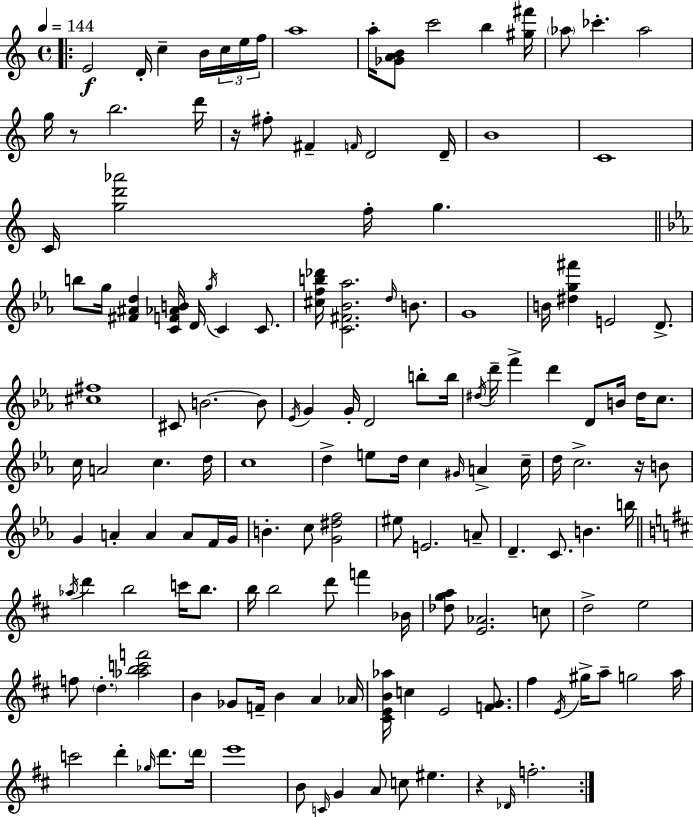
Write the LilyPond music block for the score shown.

{
  \clef treble
  \time 4/4
  \defaultTimeSignature
  \key a \minor
  \tempo 4 = 144
  \repeat volta 2 { \bar ".|:" e'2\f d'16-. c''4-- b'16 \tuplet 3/2 { c''16 e''16 f''16 } | a''1 | a''16-. <ges' a' b'>8 c'''2 b''4 <gis'' fis'''>16 | \parenthesize aes''8 ces'''4.-. aes''2 | \break g''16 r8 b''2. d'''16 | r16 fis''8-. fis'4-- \grace { f'16 } d'2 d'16-- | b'1 | c'1 | \break c'16 <g'' d''' aes'''>2 f''16-. g''4. | \bar "||" \break \key ees \major b''8 g''16 <fis' ais' d''>4 <c' f' aes' b'>16 d'16 \acciaccatura { g''16 } c'4 c'8. | <cis'' f'' b'' des'''>16 <c' fis' bes' aes''>2. \grace { d''16 } b'8. | g'1 | b'16 <dis'' g'' fis'''>4 e'2 d'8.-> | \break <cis'' fis''>1 | cis'8 b'2.~ b'8 | \acciaccatura { ees'16 } g'4 g'16-. d'2 b''8-. b''16 | \acciaccatura { dis''16 } d'''16-- f'''4-> d'''4 d'8 b'16 dis''16 c''8. | \break c''16 a'2 c''4. d''16 | c''1 | d''4-> e''8 d''16 c''4 \grace { gis'16 } a'4-> c''16-- | d''16 c''2.-> r16 b'8 | \break g'4 a'4-. a'4 a'8 f'16 g'16 | b'4.-. c''8 <g' dis'' f''>2 | eis''8 e'2. a'8-- | d'4.-- c'8. b'4. b''16 | \break \bar "||" \break \key b \minor \acciaccatura { aes''16 } d'''4 b''2 c'''16 b''8. | b''16 b''2 d'''8 f'''4 bes'16 | <des'' g'' a''>8 <e' aes'>2. c''8 | d''2-> e''2 | \break f''8 \parenthesize d''4.-. <aes'' b'' c''' f'''>2 | b'4 ges'8 f'16-- b'4 a'4 aes'16 | <cis' e' b' aes''>16 c''4 e'2 <f' g'>8. | fis''4 \acciaccatura { e'16 } gis''16-> a''8-- g''2 a''16 | \break c'''2 d'''4-. \grace { ges''16 } d'''8. \parenthesize d'''16 | e'''1 | b'8 \grace { c'16 } g'4 a'8 c''8 eis''4. | r4 \grace { des'16 } f''2.-. | \break }
}